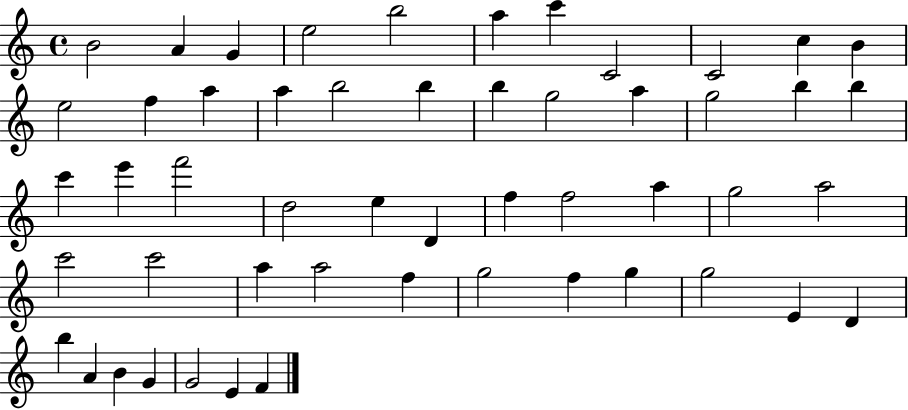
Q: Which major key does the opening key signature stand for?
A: C major